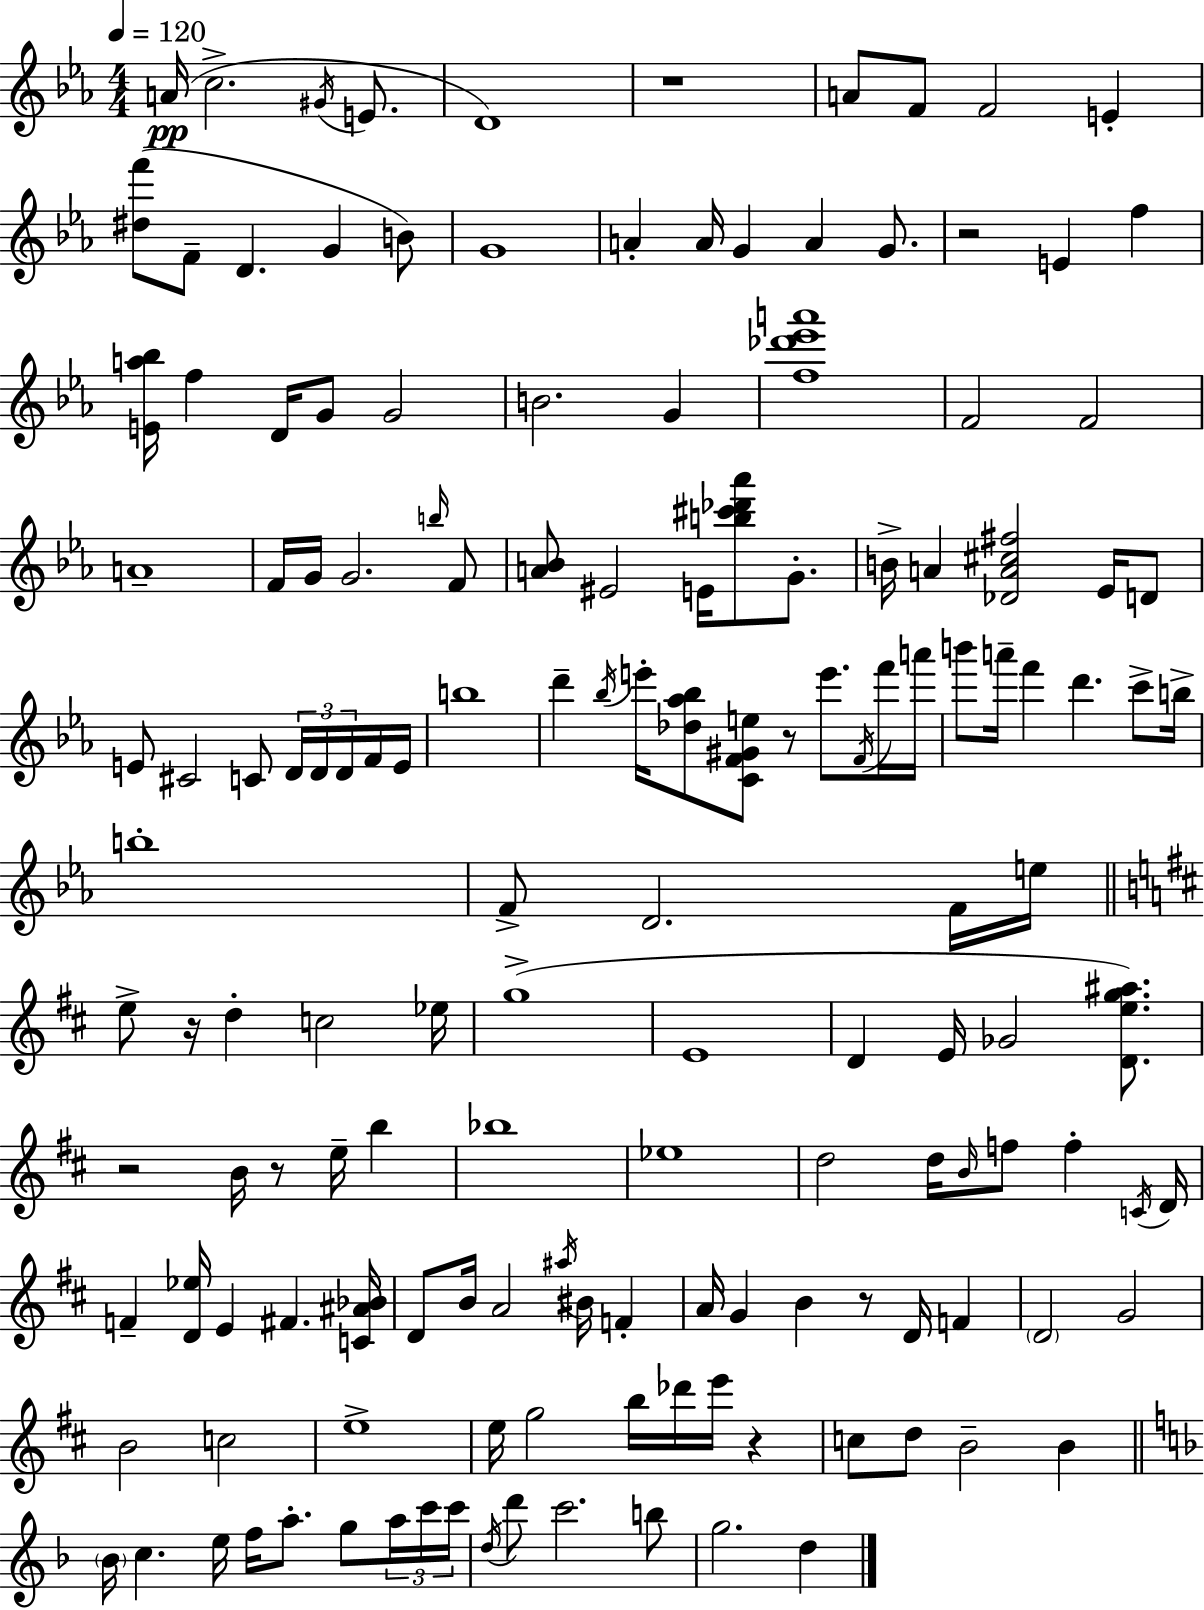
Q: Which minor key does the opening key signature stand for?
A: C minor